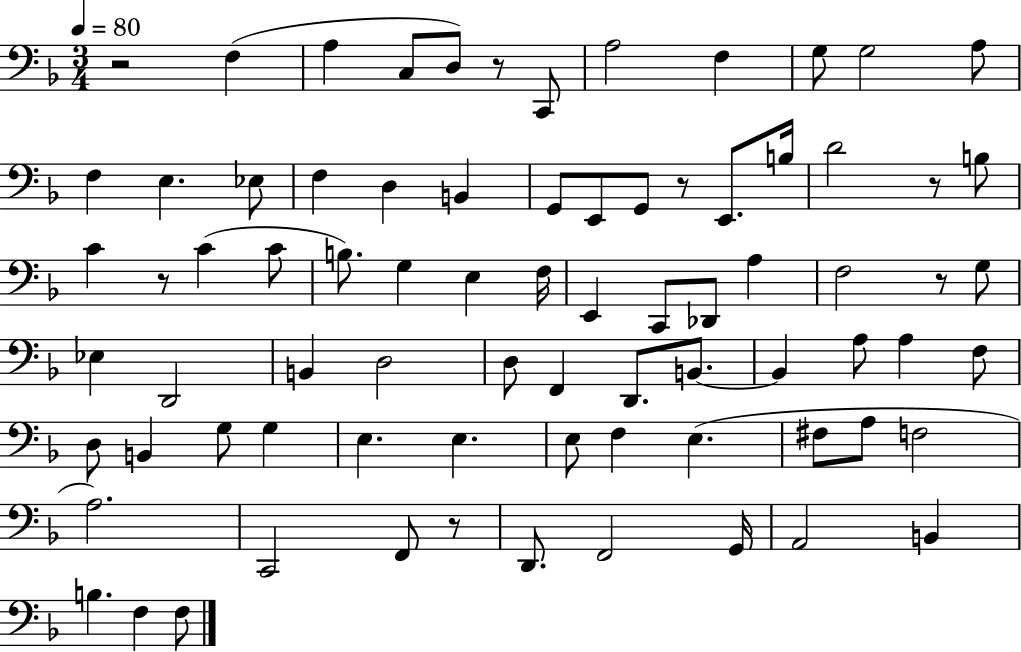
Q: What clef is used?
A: bass